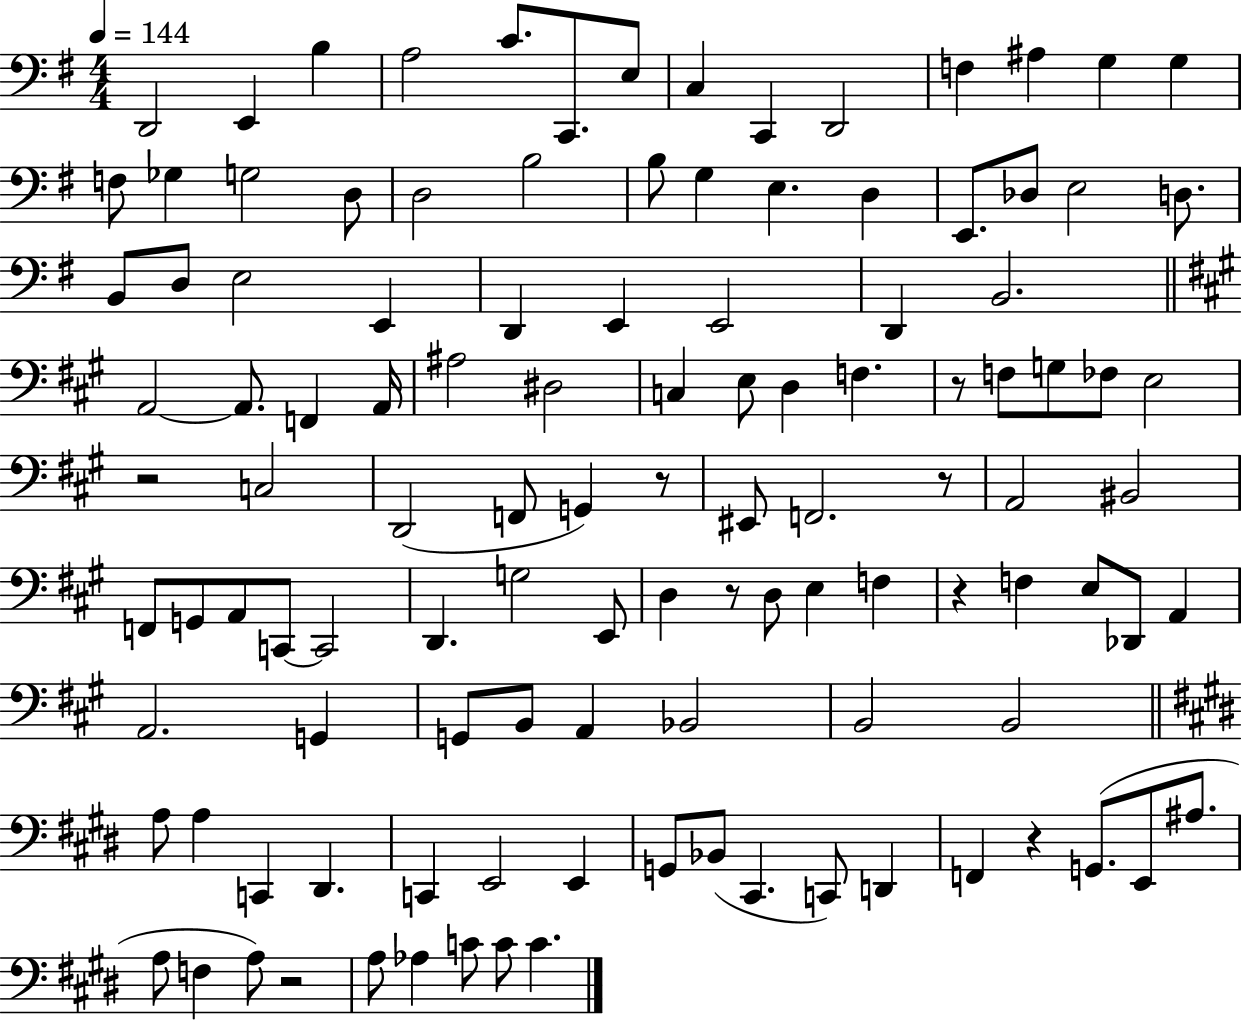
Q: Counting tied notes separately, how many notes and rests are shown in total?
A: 115